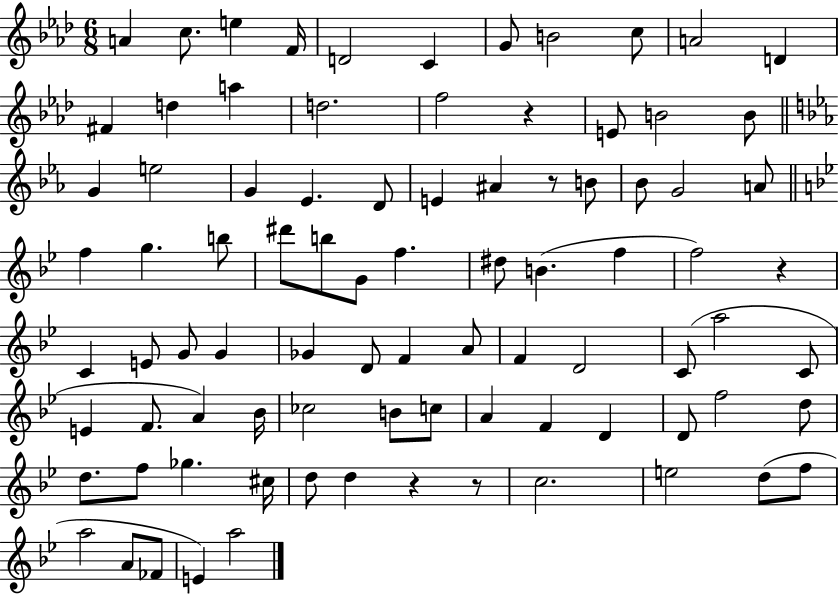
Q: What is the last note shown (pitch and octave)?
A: A5